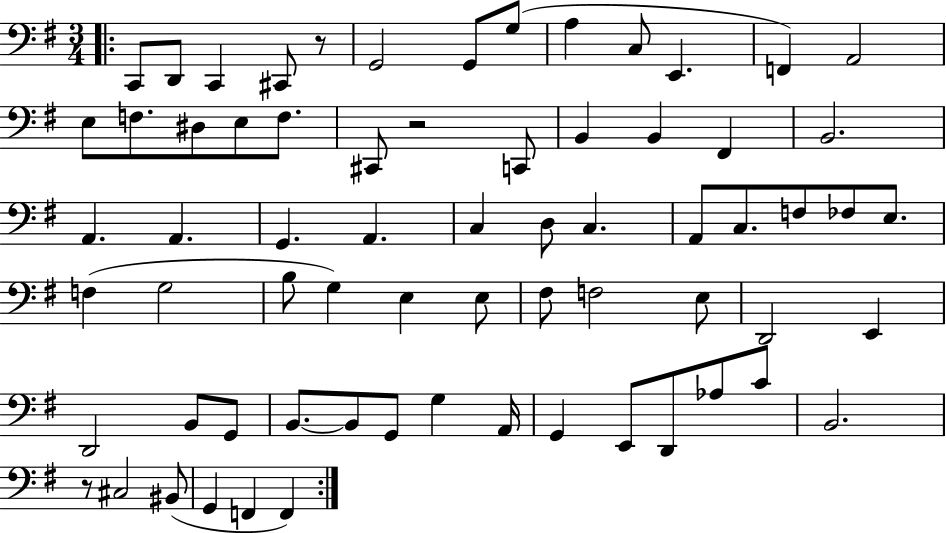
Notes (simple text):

C2/e D2/e C2/q C#2/e R/e G2/h G2/e G3/e A3/q C3/e E2/q. F2/q A2/h E3/e F3/e. D#3/e E3/e F3/e. C#2/e R/h C2/e B2/q B2/q F#2/q B2/h. A2/q. A2/q. G2/q. A2/q. C3/q D3/e C3/q. A2/e C3/e. F3/e Fb3/e E3/e. F3/q G3/h B3/e G3/q E3/q E3/e F#3/e F3/h E3/e D2/h E2/q D2/h B2/e G2/e B2/e. B2/e G2/e G3/q A2/s G2/q E2/e D2/e Ab3/e C4/e B2/h. R/e C#3/h B#2/e G2/q F2/q F2/q